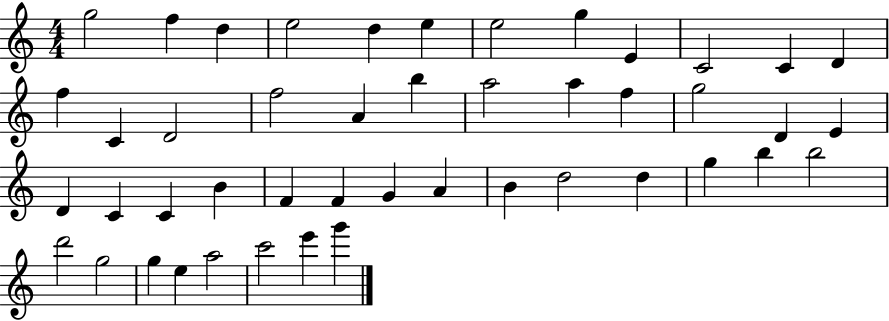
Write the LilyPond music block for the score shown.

{
  \clef treble
  \numericTimeSignature
  \time 4/4
  \key c \major
  g''2 f''4 d''4 | e''2 d''4 e''4 | e''2 g''4 e'4 | c'2 c'4 d'4 | \break f''4 c'4 d'2 | f''2 a'4 b''4 | a''2 a''4 f''4 | g''2 d'4 e'4 | \break d'4 c'4 c'4 b'4 | f'4 f'4 g'4 a'4 | b'4 d''2 d''4 | g''4 b''4 b''2 | \break d'''2 g''2 | g''4 e''4 a''2 | c'''2 e'''4 g'''4 | \bar "|."
}